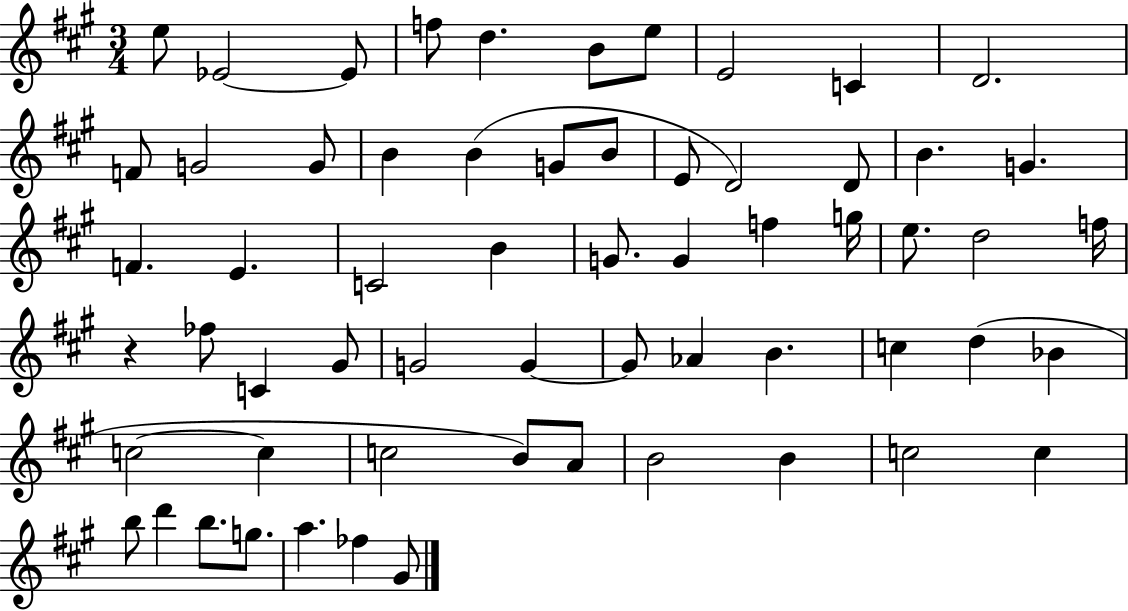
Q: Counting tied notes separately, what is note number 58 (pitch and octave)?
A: A5